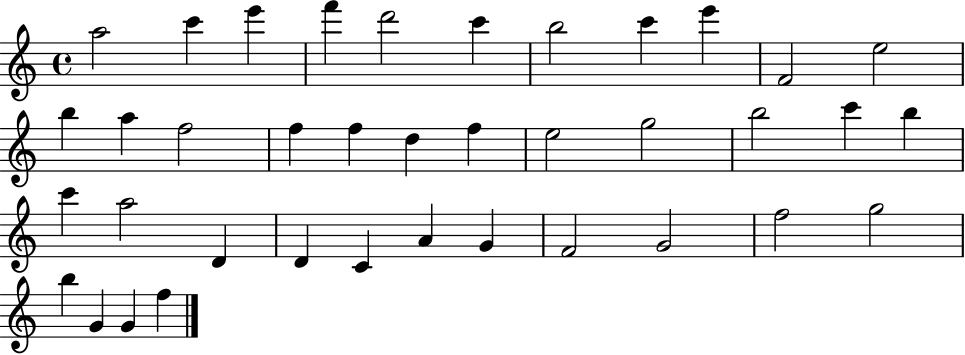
X:1
T:
M:C
L:1/8
K:C
a4 c'2 e'2 | f'2 d'4 c'2 | b4 c'2 e'2 | F4 e4 |
b2 a2 f4 | f2 f2 d2 f2 | e4 g4 | b4 c'2 b2 |
c'2 a4 D2 | D2 C2 A2 G2 | F4 G4 | f4 g4 |
b2 G2 G2 f2 |]